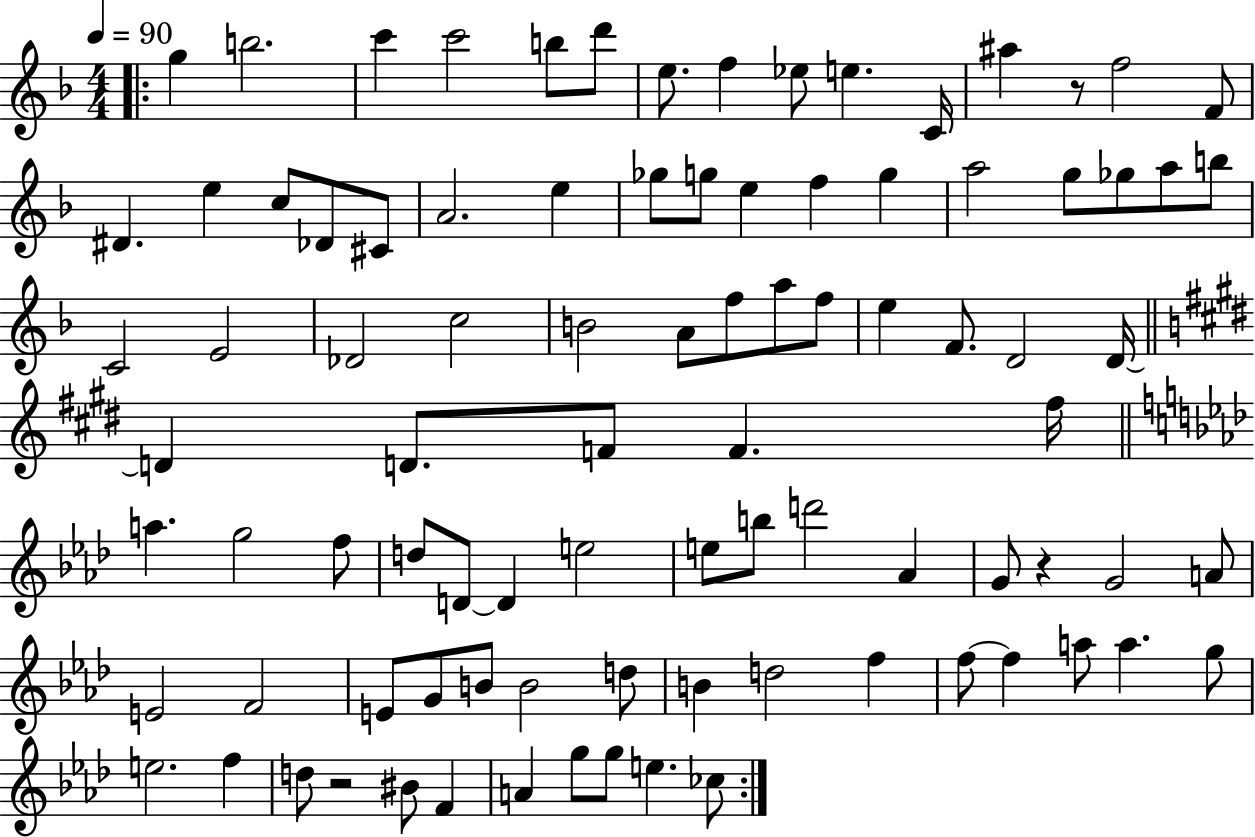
G5/q B5/h. C6/q C6/h B5/e D6/e E5/e. F5/q Eb5/e E5/q. C4/s A#5/q R/e F5/h F4/e D#4/q. E5/q C5/e Db4/e C#4/e A4/h. E5/q Gb5/e G5/e E5/q F5/q G5/q A5/h G5/e Gb5/e A5/e B5/e C4/h E4/h Db4/h C5/h B4/h A4/e F5/e A5/e F5/e E5/q F4/e. D4/h D4/s D4/q D4/e. F4/e F4/q. F#5/s A5/q. G5/h F5/e D5/e D4/e D4/q E5/h E5/e B5/e D6/h Ab4/q G4/e R/q G4/h A4/e E4/h F4/h E4/e G4/e B4/e B4/h D5/e B4/q D5/h F5/q F5/e F5/q A5/e A5/q. G5/e E5/h. F5/q D5/e R/h B#4/e F4/q A4/q G5/e G5/e E5/q. Cb5/e